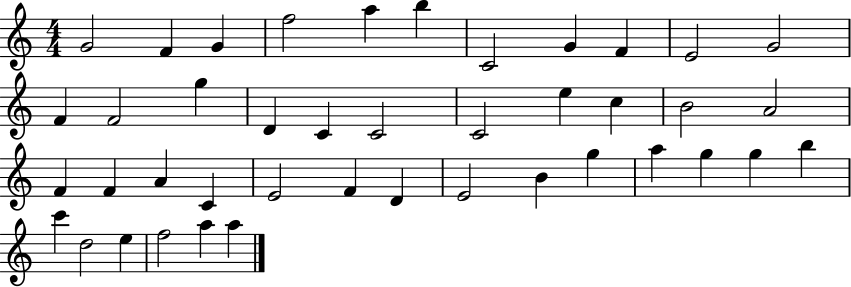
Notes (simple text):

G4/h F4/q G4/q F5/h A5/q B5/q C4/h G4/q F4/q E4/h G4/h F4/q F4/h G5/q D4/q C4/q C4/h C4/h E5/q C5/q B4/h A4/h F4/q F4/q A4/q C4/q E4/h F4/q D4/q E4/h B4/q G5/q A5/q G5/q G5/q B5/q C6/q D5/h E5/q F5/h A5/q A5/q